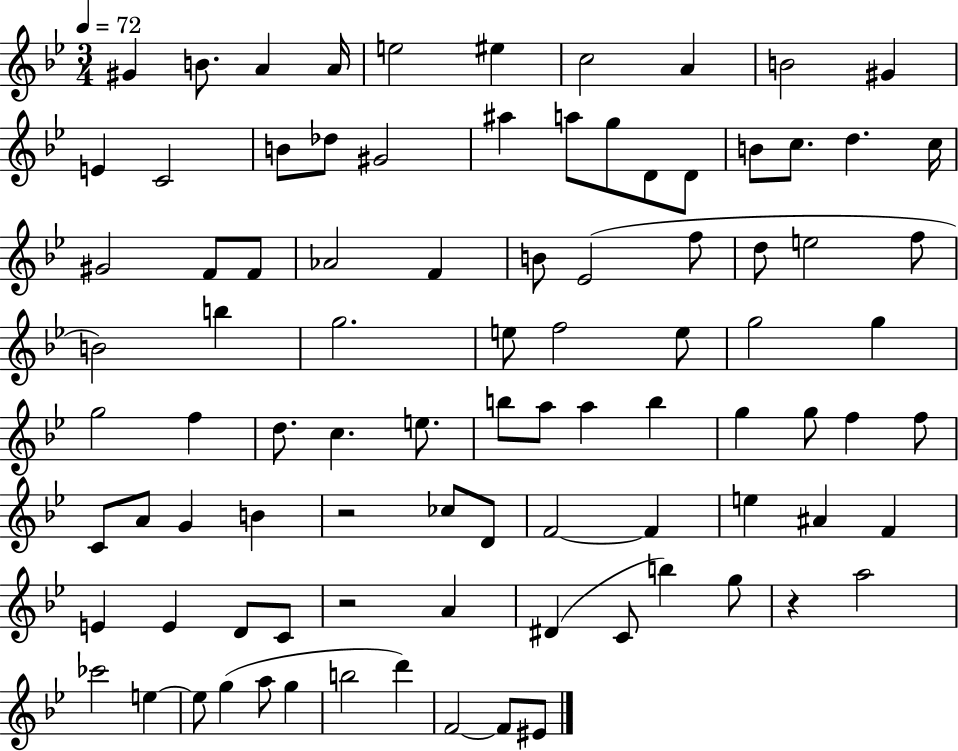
G#4/q B4/e. A4/q A4/s E5/h E#5/q C5/h A4/q B4/h G#4/q E4/q C4/h B4/e Db5/e G#4/h A#5/q A5/e G5/e D4/e D4/e B4/e C5/e. D5/q. C5/s G#4/h F4/e F4/e Ab4/h F4/q B4/e Eb4/h F5/e D5/e E5/h F5/e B4/h B5/q G5/h. E5/e F5/h E5/e G5/h G5/q G5/h F5/q D5/e. C5/q. E5/e. B5/e A5/e A5/q B5/q G5/q G5/e F5/q F5/e C4/e A4/e G4/q B4/q R/h Cb5/e D4/e F4/h F4/q E5/q A#4/q F4/q E4/q E4/q D4/e C4/e R/h A4/q D#4/q C4/e B5/q G5/e R/q A5/h Cb6/h E5/q E5/e G5/q A5/e G5/q B5/h D6/q F4/h F4/e E#4/e